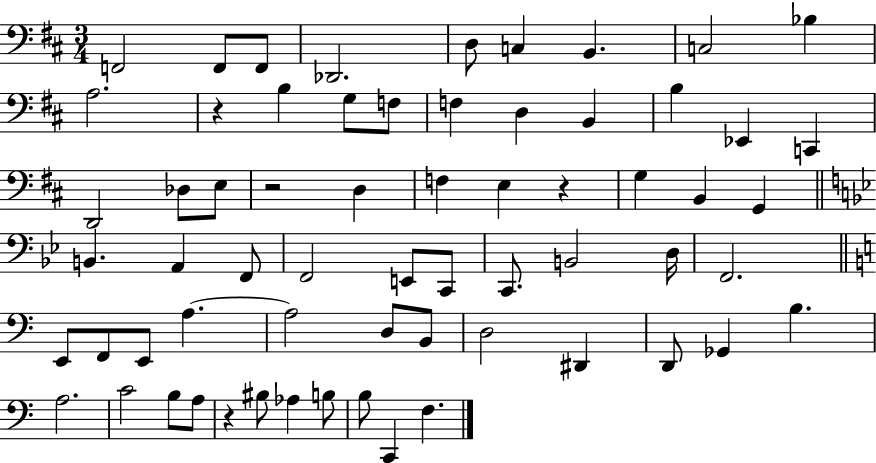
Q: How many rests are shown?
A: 4